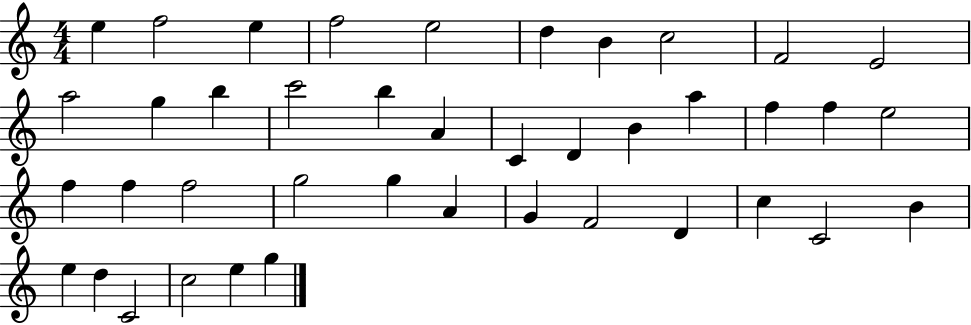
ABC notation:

X:1
T:
M:4/4
L:1/8
K:C
e2 f4 e2 | f4 e4 | d2 B2 c4 | F4 E4 |
a4 g2 b2 | c'4 b2 A2 | C2 D2 B2 a2 | f2 f2 e4 |
f2 f2 f4 | g4 g2 A2 | G2 F4 D2 | c2 C4 B2 |
e2 d2 C4 | c4 e2 g2 |]